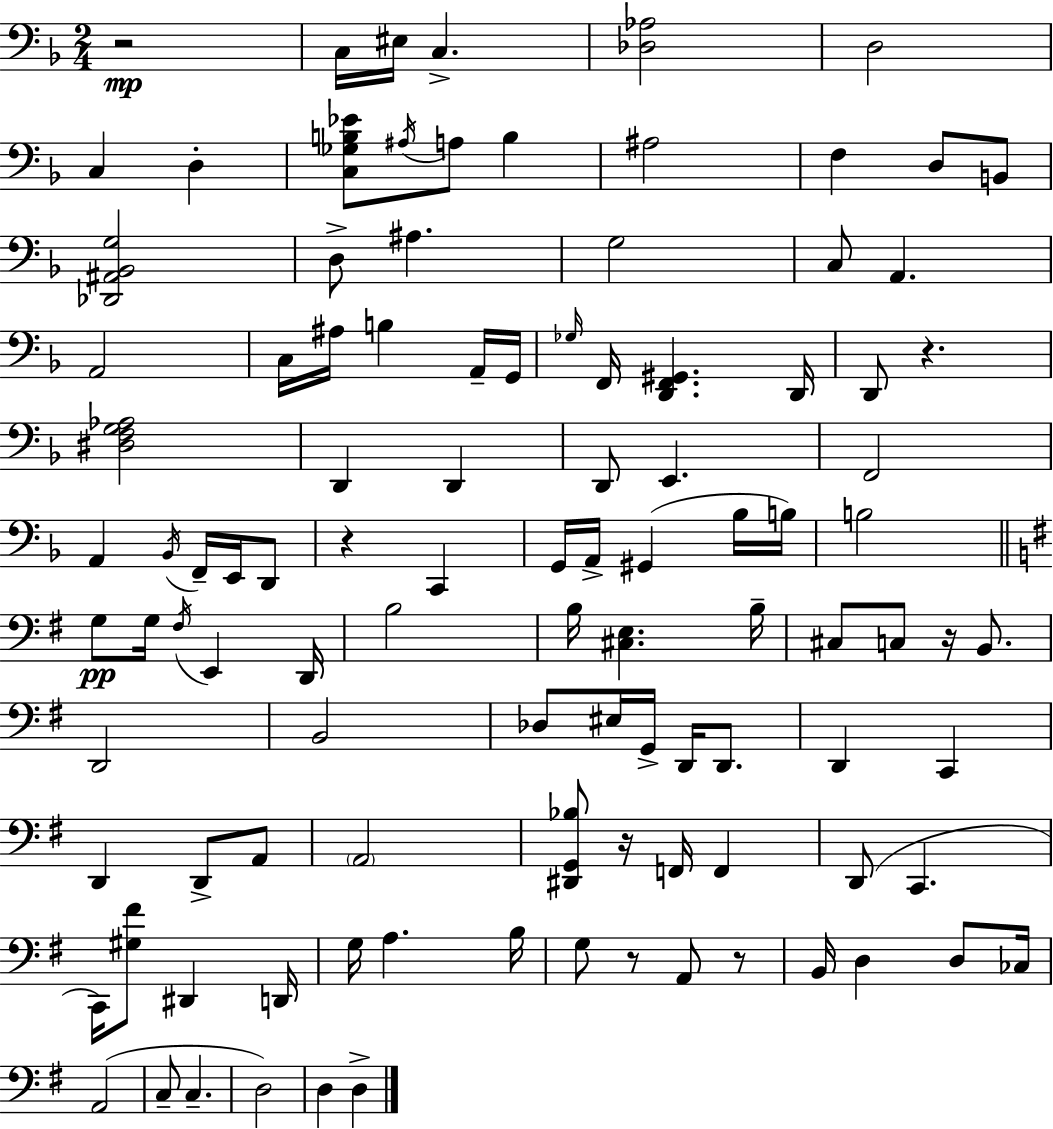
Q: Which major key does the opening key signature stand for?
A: F major